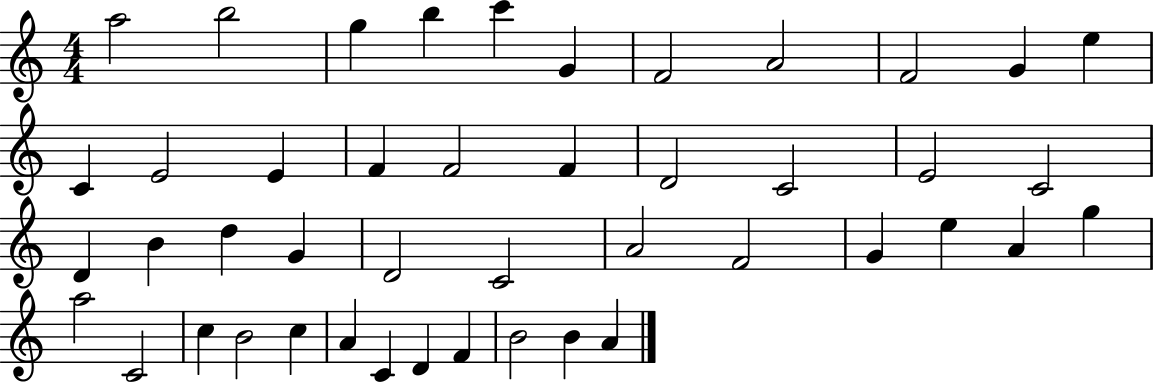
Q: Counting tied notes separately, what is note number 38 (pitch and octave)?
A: C5